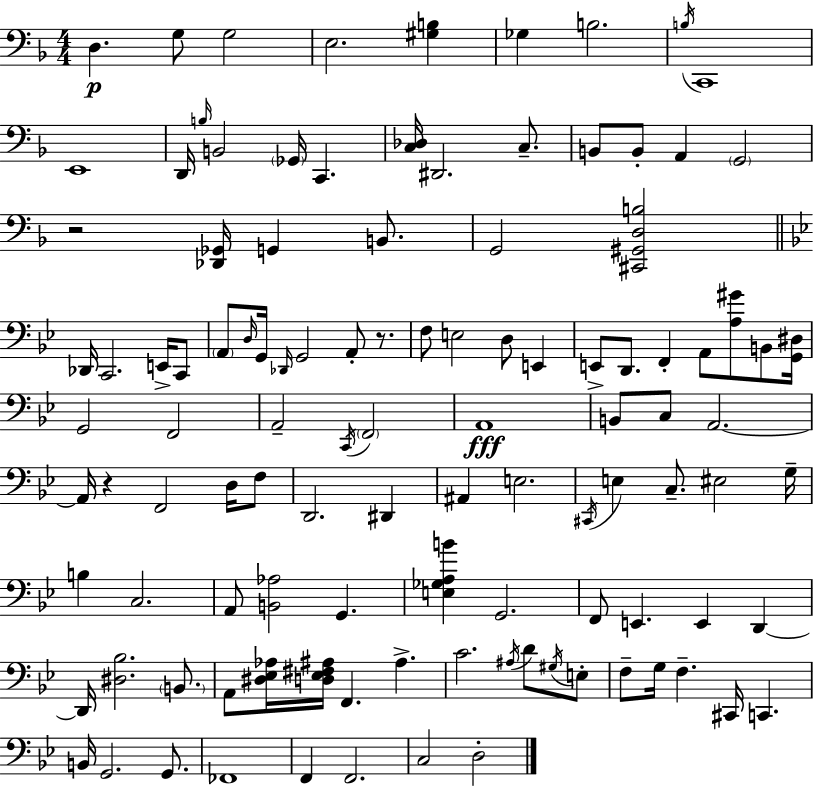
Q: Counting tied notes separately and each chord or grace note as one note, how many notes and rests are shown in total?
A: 110